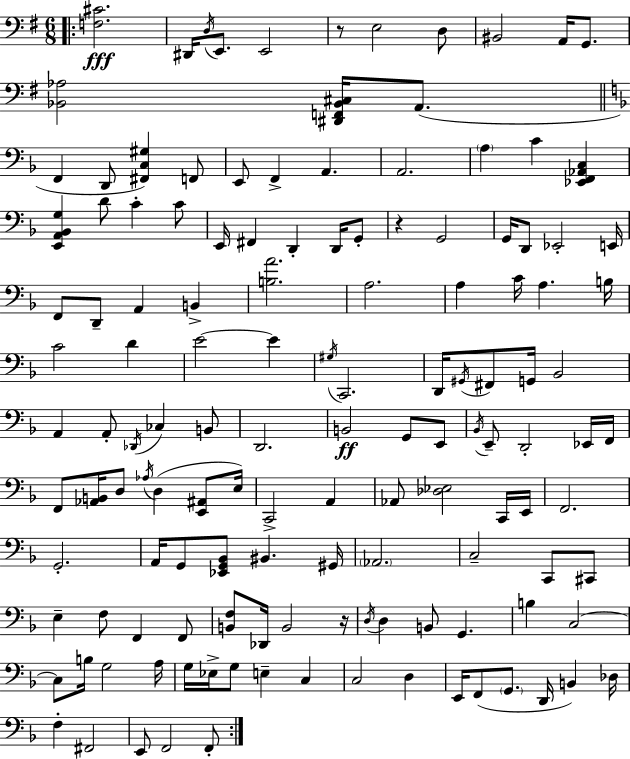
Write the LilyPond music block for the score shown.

{
  \clef bass
  \numericTimeSignature
  \time 6/8
  \key g \major
  \repeat volta 2 { \bar ".|:" <f cis'>2.\fff | dis,16 \acciaccatura { d16 } e,8. e,2 | r8 e2 d8 | bis,2 a,16 g,8. | \break <bes, aes>2 <dis, f, bes, cis>16 a,8.( | \bar "||" \break \key f \major f,4 d,8 <fis, c gis>4) f,8 | e,8 f,4-> a,4. | a,2. | \parenthesize a4 c'4 <ees, f, aes, c>4 | \break <e, a, bes, g>4 d'8 c'4-. c'8 | e,16 fis,4 d,4-. d,16 g,8-. | r4 g,2 | g,16 d,8 ees,2-. e,16 | \break f,8 d,8-- a,4 b,4-> | <b a'>2. | a2. | a4 c'16 a4. b16 | \break c'2 d'4 | e'2~ e'4 | \acciaccatura { gis16 } c,2. | d,16 \acciaccatura { gis,16 } fis,8 g,16 bes,2 | \break a,4 a,8-. \acciaccatura { des,16 } ces4 b,8 | d,2. | b,2\ff g,8 e,8 | \acciaccatura { bes,16 } e,8-- d,2-. ees,16 f,16 | \break f,8 <aes, b,>16 d8 \acciaccatura { aes16 }( d4 <e, ais,>8 e16) | c,2-> a,4 | aes,8 <des ees>2 c,16 e,16 | f,2. | \break g,2.-. | a,16 g,8 <ees, g, bes,>8 bis,4. gis,16 | \parenthesize aes,2. | c2-- c,8 cis,8 | \break e4-- f8 f,4 f,8 | <b, f>8 des,16 b,2 r16 | \acciaccatura { d16 } d4 b,8 g,4. | b4 c2~ | \break c8 b16 g2 a16 | g16 ees16-> g8 e4-- c4 | c2 d4 | e,16 f,8( \parenthesize g,8. d,16 b,4) des16 | \break f4-. fis,2 | e,8 f,2 f,8-. | }
}